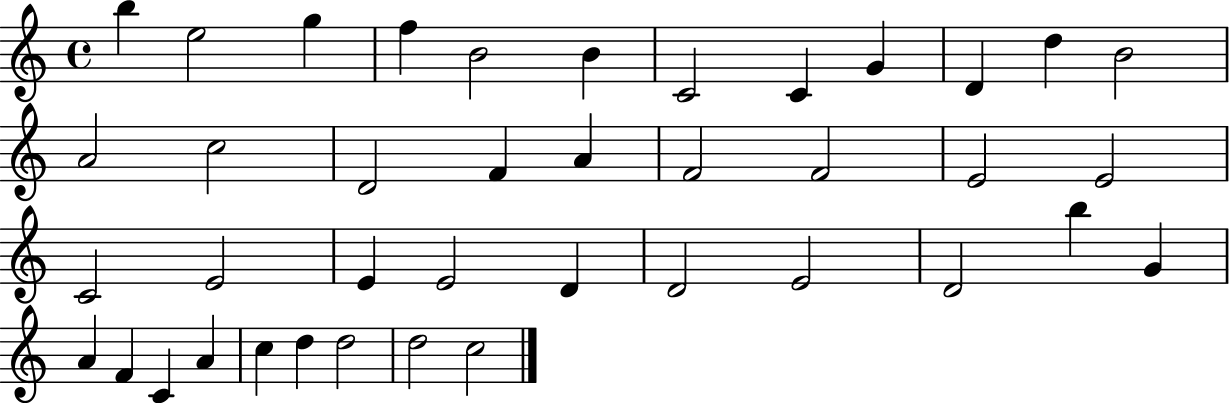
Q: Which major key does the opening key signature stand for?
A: C major